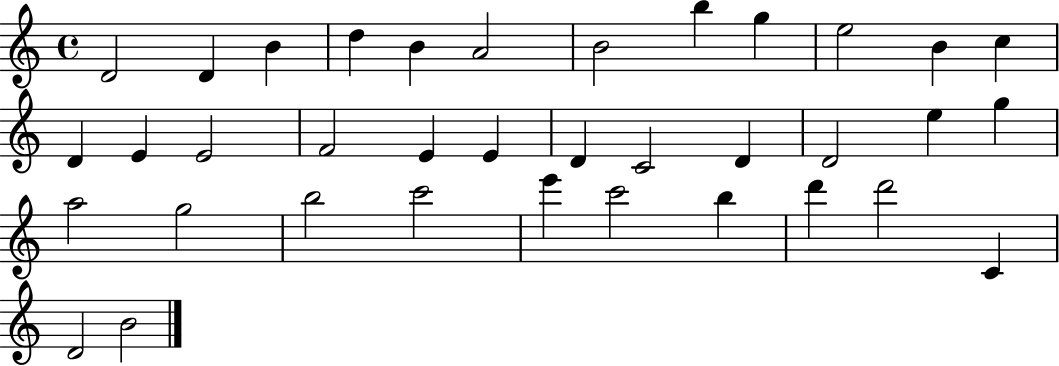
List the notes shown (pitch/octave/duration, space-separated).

D4/h D4/q B4/q D5/q B4/q A4/h B4/h B5/q G5/q E5/h B4/q C5/q D4/q E4/q E4/h F4/h E4/q E4/q D4/q C4/h D4/q D4/h E5/q G5/q A5/h G5/h B5/h C6/h E6/q C6/h B5/q D6/q D6/h C4/q D4/h B4/h